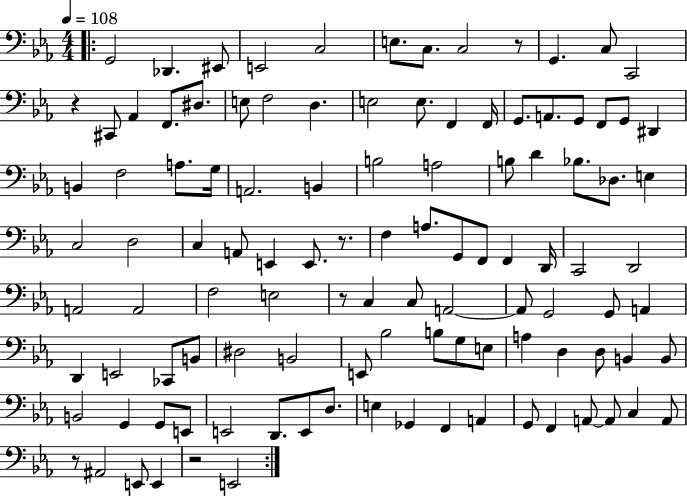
{
  \clef bass
  \numericTimeSignature
  \time 4/4
  \key ees \major
  \tempo 4 = 108
  \repeat volta 2 { \bar ".|:" g,2 des,4. eis,8 | e,2 c2 | e8. c8. c2 r8 | g,4. c8 c,2 | \break r4 cis,8 aes,4 f,8. dis8. | e8 f2 d4. | e2 e8. f,4 f,16 | g,8. a,8. g,8 f,8 g,8 dis,4 | \break b,4 f2 a8. g16 | a,2. b,4 | b2 a2 | b8 d'4 bes8. des8. e4 | \break c2 d2 | c4 a,8 e,4 e,8. r8. | f4 a8. g,8 f,8 f,4 d,16 | c,2 d,2 | \break a,2 a,2 | f2 e2 | r8 c4 c8 a,2~ | a,8 g,2 g,8 a,4 | \break d,4 e,2 ces,8 b,8 | dis2 b,2 | e,8 bes2 b8 g8 e8 | a4 d4 d8 b,4 b,8 | \break b,2 g,4 g,8 e,8 | e,2 d,8. e,8 d8. | e4 ges,4 f,4 a,4 | g,8 f,4 a,8~ a,8 c4 a,8 | \break r8 ais,2 e,8 e,4 | r2 e,2 | }
}